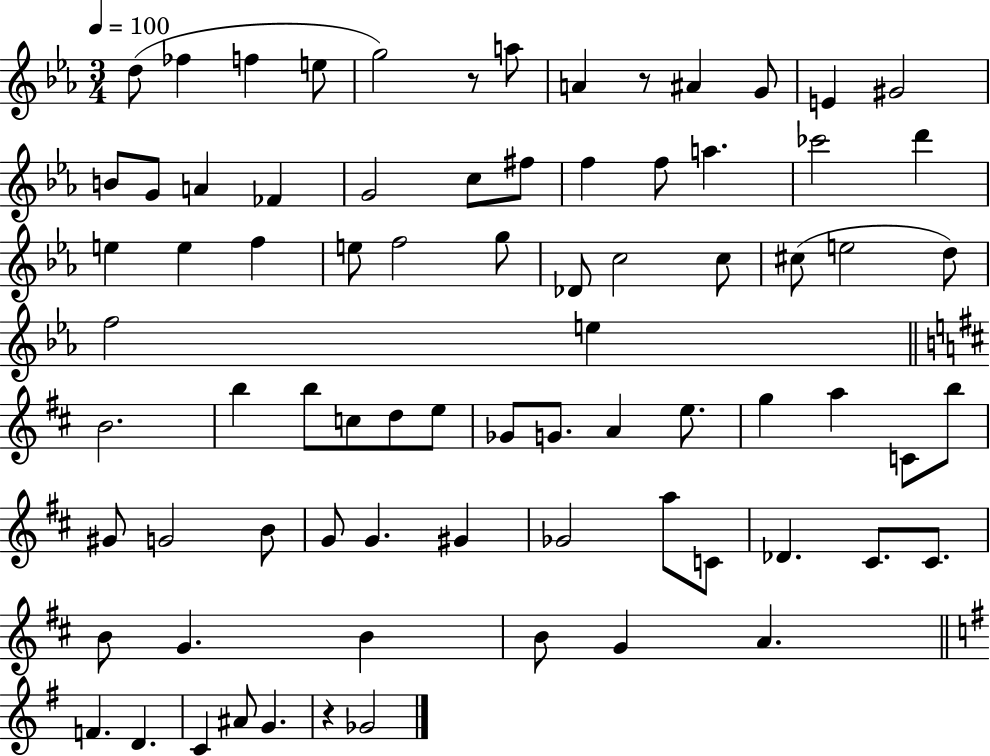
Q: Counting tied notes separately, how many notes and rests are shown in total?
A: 78